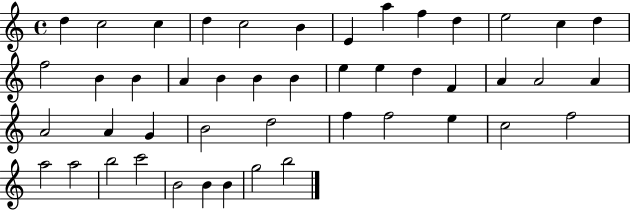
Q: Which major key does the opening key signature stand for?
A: C major